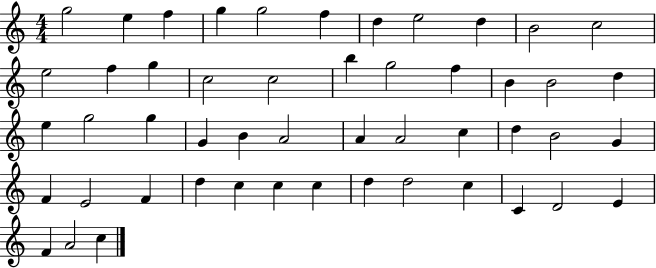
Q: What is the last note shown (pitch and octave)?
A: C5